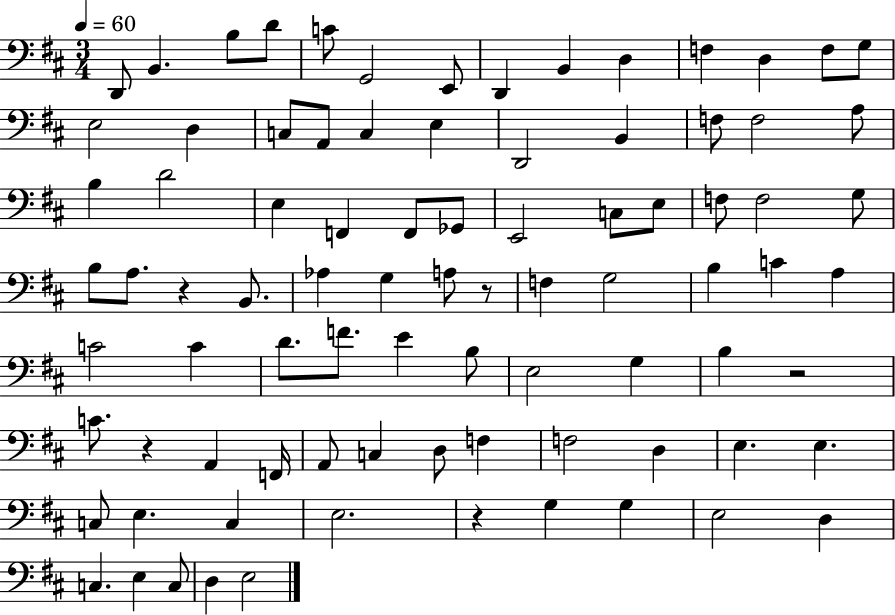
{
  \clef bass
  \numericTimeSignature
  \time 3/4
  \key d \major
  \tempo 4 = 60
  d,8 b,4. b8 d'8 | c'8 g,2 e,8 | d,4 b,4 d4 | f4 d4 f8 g8 | \break e2 d4 | c8 a,8 c4 e4 | d,2 b,4 | f8 f2 a8 | \break b4 d'2 | e4 f,4 f,8 ges,8 | e,2 c8 e8 | f8 f2 g8 | \break b8 a8. r4 b,8. | aes4 g4 a8 r8 | f4 g2 | b4 c'4 a4 | \break c'2 c'4 | d'8. f'8. e'4 b8 | e2 g4 | b4 r2 | \break c'8. r4 a,4 f,16 | a,8 c4 d8 f4 | f2 d4 | e4. e4. | \break c8 e4. c4 | e2. | r4 g4 g4 | e2 d4 | \break c4. e4 c8 | d4 e2 | \bar "|."
}